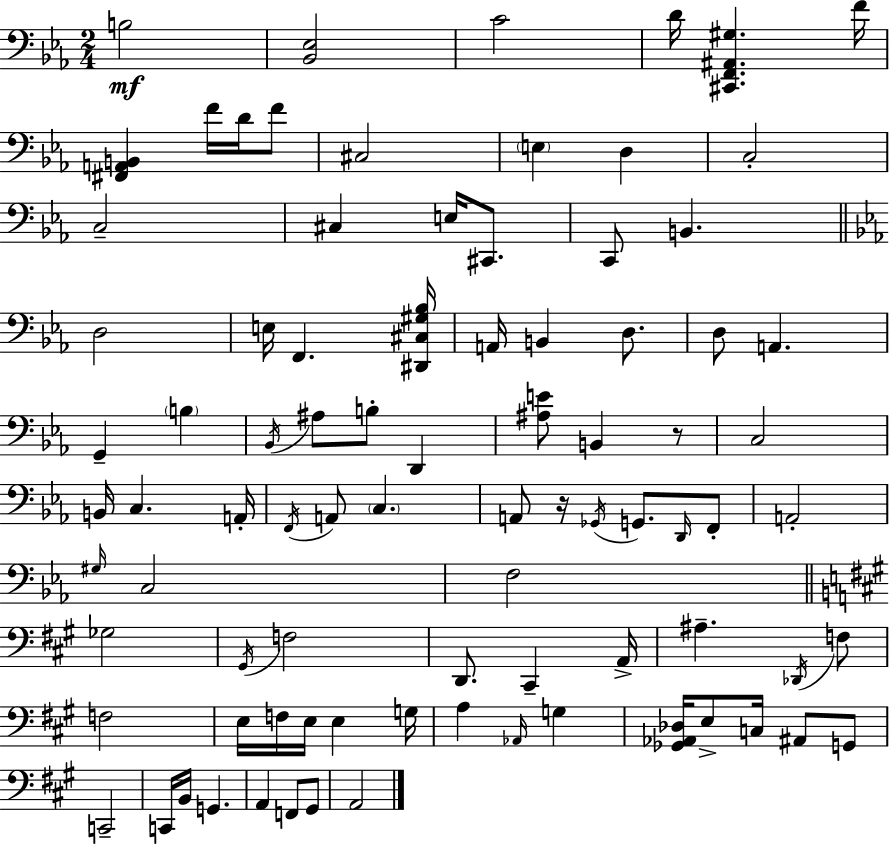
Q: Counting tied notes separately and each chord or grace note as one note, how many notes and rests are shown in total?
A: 86